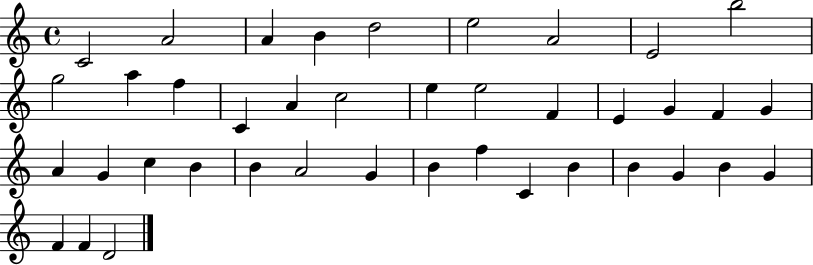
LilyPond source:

{
  \clef treble
  \time 4/4
  \defaultTimeSignature
  \key c \major
  c'2 a'2 | a'4 b'4 d''2 | e''2 a'2 | e'2 b''2 | \break g''2 a''4 f''4 | c'4 a'4 c''2 | e''4 e''2 f'4 | e'4 g'4 f'4 g'4 | \break a'4 g'4 c''4 b'4 | b'4 a'2 g'4 | b'4 f''4 c'4 b'4 | b'4 g'4 b'4 g'4 | \break f'4 f'4 d'2 | \bar "|."
}